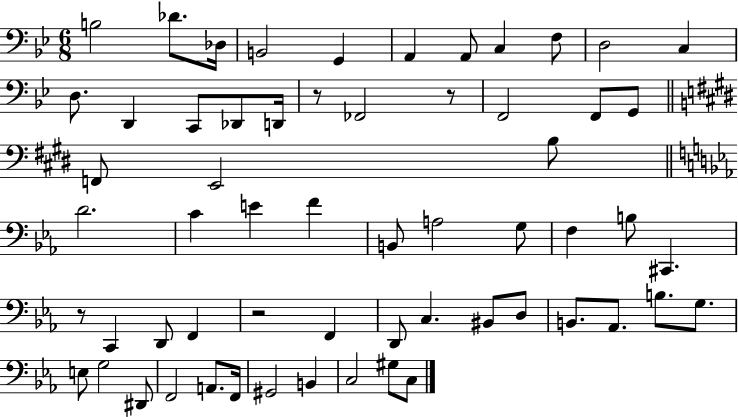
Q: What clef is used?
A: bass